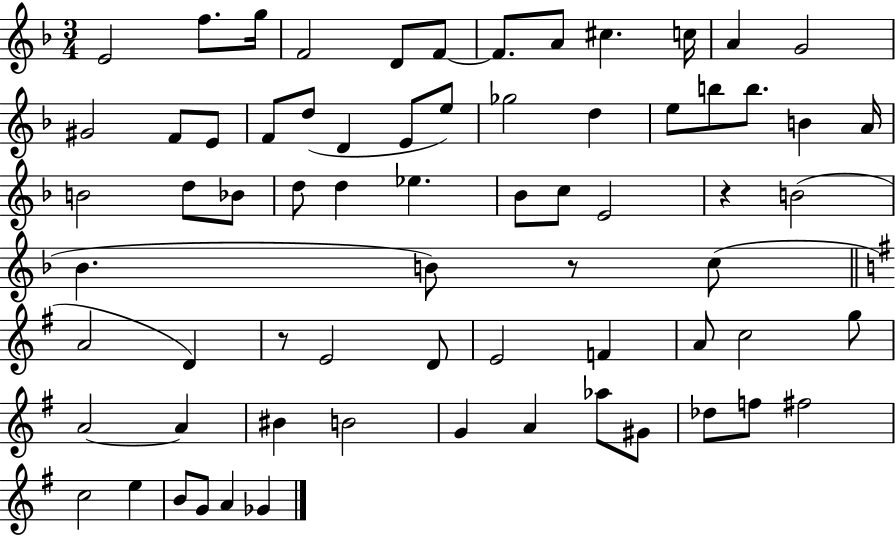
{
  \clef treble
  \numericTimeSignature
  \time 3/4
  \key f \major
  e'2 f''8. g''16 | f'2 d'8 f'8~ | f'8. a'8 cis''4. c''16 | a'4 g'2 | \break gis'2 f'8 e'8 | f'8 d''8( d'4 e'8 e''8) | ges''2 d''4 | e''8 b''8 b''8. b'4 a'16 | \break b'2 d''8 bes'8 | d''8 d''4 ees''4. | bes'8 c''8 e'2 | r4 b'2( | \break bes'4. b'8) r8 c''8( | \bar "||" \break \key e \minor a'2 d'4) | r8 e'2 d'8 | e'2 f'4 | a'8 c''2 g''8 | \break a'2~ a'4 | bis'4 b'2 | g'4 a'4 aes''8 gis'8 | des''8 f''8 fis''2 | \break c''2 e''4 | b'8 g'8 a'4 ges'4 | \bar "|."
}